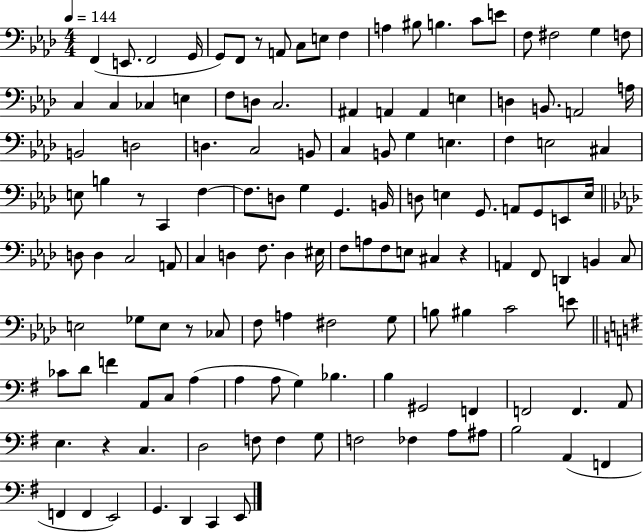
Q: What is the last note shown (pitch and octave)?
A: E2